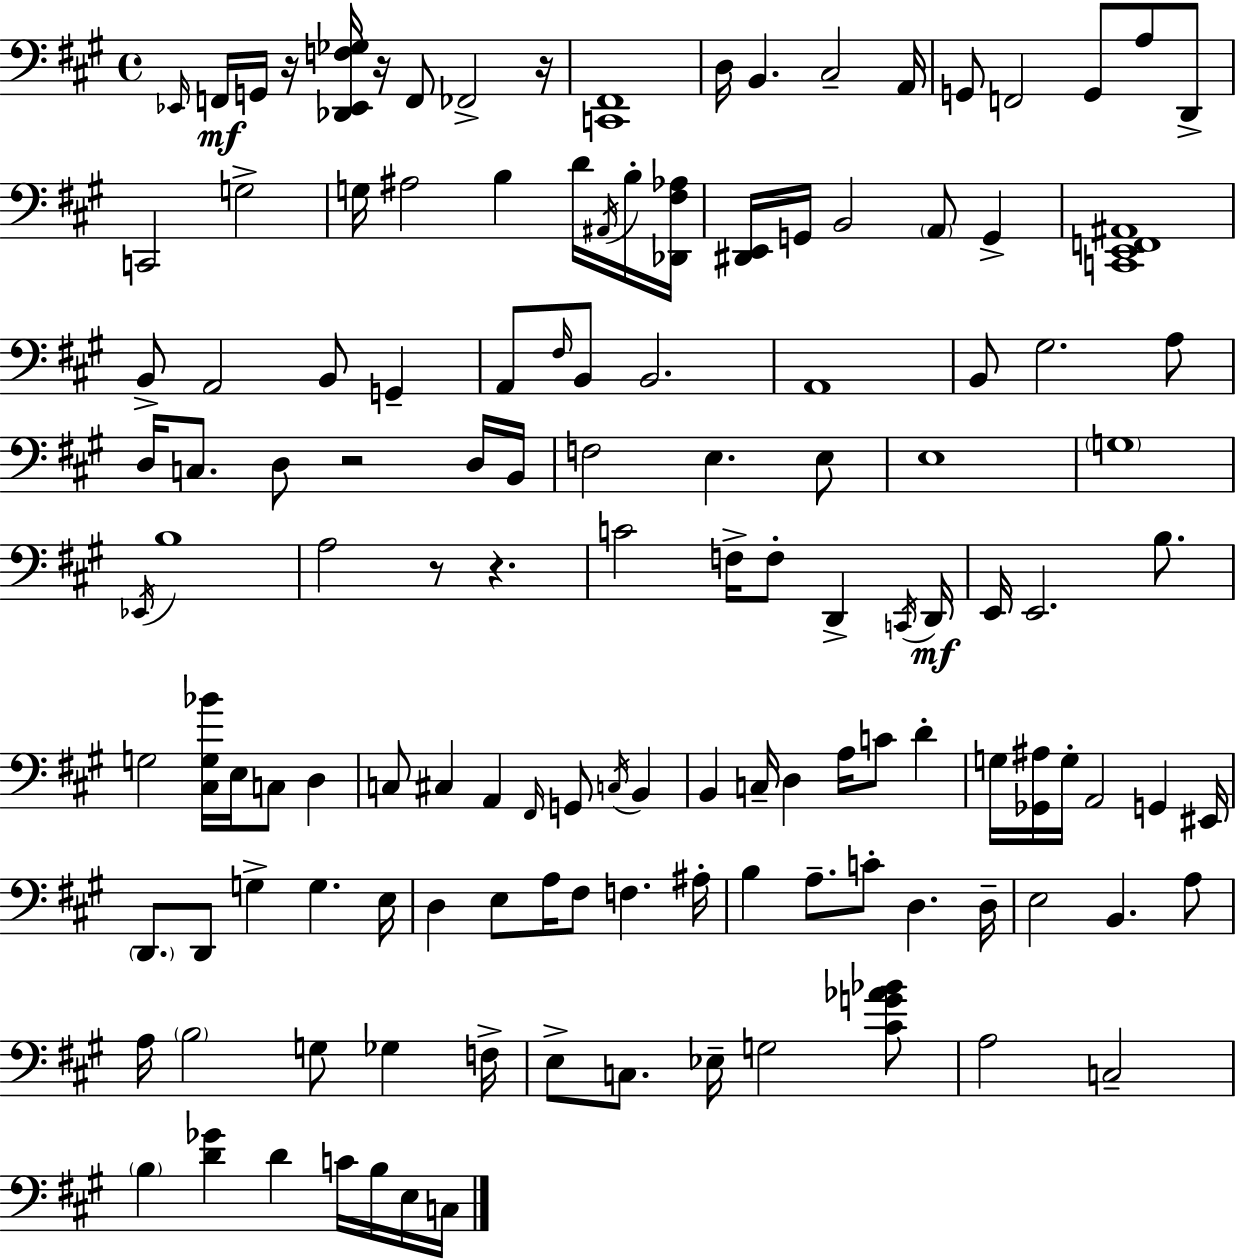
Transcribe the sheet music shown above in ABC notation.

X:1
T:
M:C
L:1/8
K:A clef=bass
{_E,,/2} !mf!=F,,/2 =G,,/2 z/2 [_D,,_E,,=F,_G,]/2 z/2 =F,, !accent!_F,,4 z/2 | [=C,,F,,]8 | D,/2 B,,3 !tenuto!C,4 A,,/2 | =G,, =F,,4 =G,, A, !accent!D,, |
=C,,4 !accent!=G,4 | =G,/2 ^A,4 B,2 D/2 {/^A,,/2} .B,/2 [_D,,F,_A,]/2 | [^D,,E,,]/2 =G,,/2 B,,4 A,, !accent!=G,,2 | [=C,,E,,=F,,^A,,]8 |
!accent!B,, A,,4 B,, !tenuto!=G,,2 | A,, {F,/2} B,, B,,6 | A,,8 | B,, G,6 A, |
D,/2 =C,3/2 D, z4 D,/2 B,,/2 | =F,4 E,3 E, | E,8 | =G,8 |
{/_E,,/2} B,8 | A,4 z z3 | =C4 !accent!=F,/2 .=F, !accent!D,,2 {/=C,,/2} !mf!D,,/2 | E,,/2 E,,6 B,3/2 |
=G,4 [C,=G,_B]/2 E,/2 =C, D,2 | =C, ^C,2 A,,2 {F,,/2} =G,, {/=C,/2} B,,2 | B,,2 !tenuto!=C,/2 D,2 A,/2 =C .D2 | =G,/2 [_G,,^A,]/2 .=G,/2 =A,,4 =G,,2 ^E,,/2 |
D,,3/2 D,, !accent!=G,2 =G,3 E,/2 | D,2 E, A,/2 F, =F,3 .^A,/2 | B,2 !tenuto!A,3/2 .=C D,3 !tenuto!D,/2 | E,4 B,,3 A, |
A,/2 B,4 =G, _G,2 !accent!=F,/2 | !accent!E, =C,3/2 !tenuto!_E,/2 =G,4 [^C=G_A_B] | A,4 !tenuto!=C,4 | B,2 [D_G]2 D2 =C/2 B,/2 E,/2 =C,/2 |]